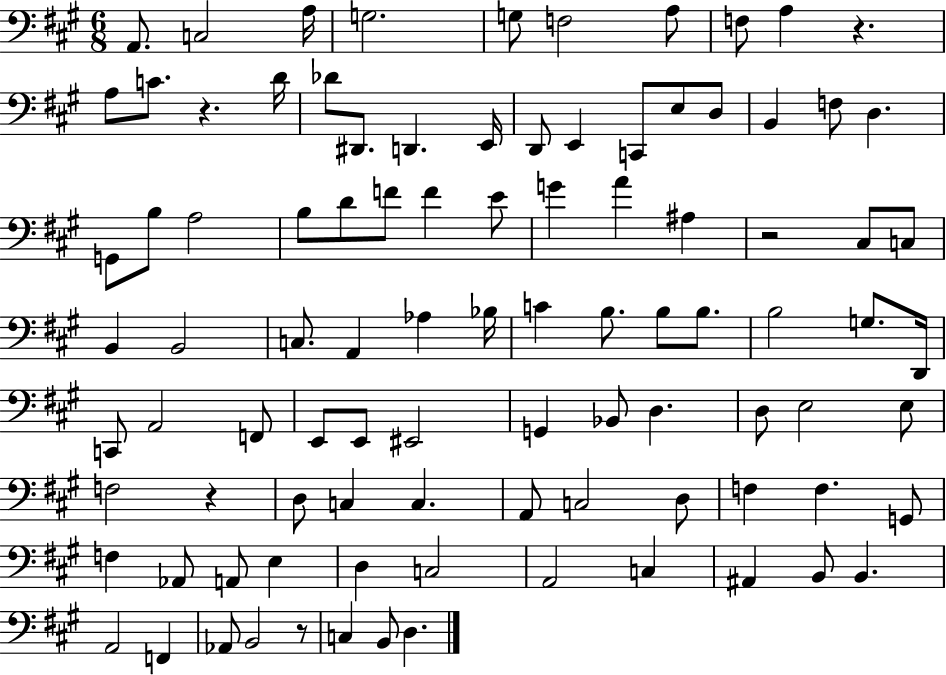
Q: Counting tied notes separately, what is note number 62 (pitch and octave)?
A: E3